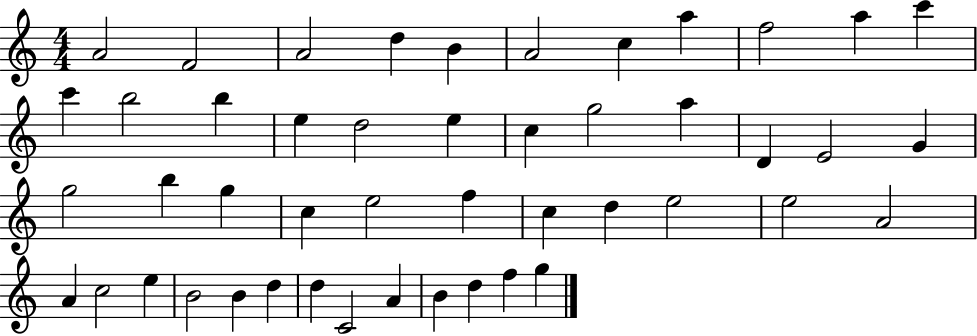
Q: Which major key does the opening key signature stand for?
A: C major